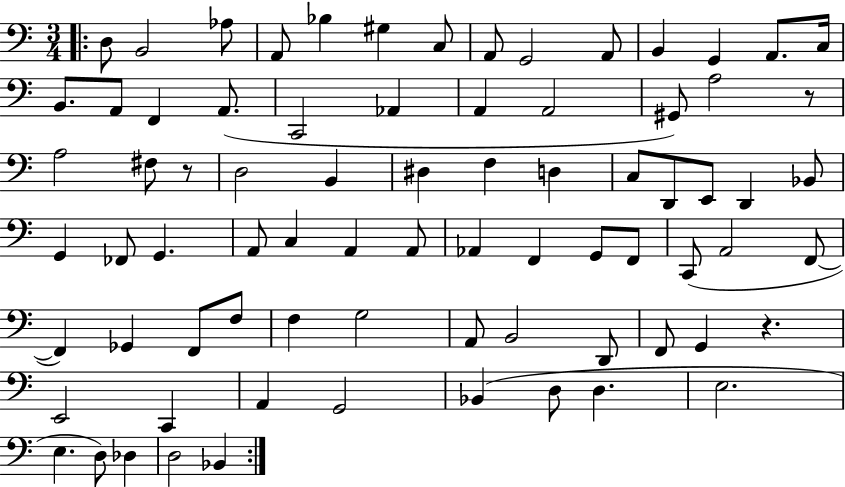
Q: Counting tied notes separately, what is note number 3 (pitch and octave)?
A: Ab3